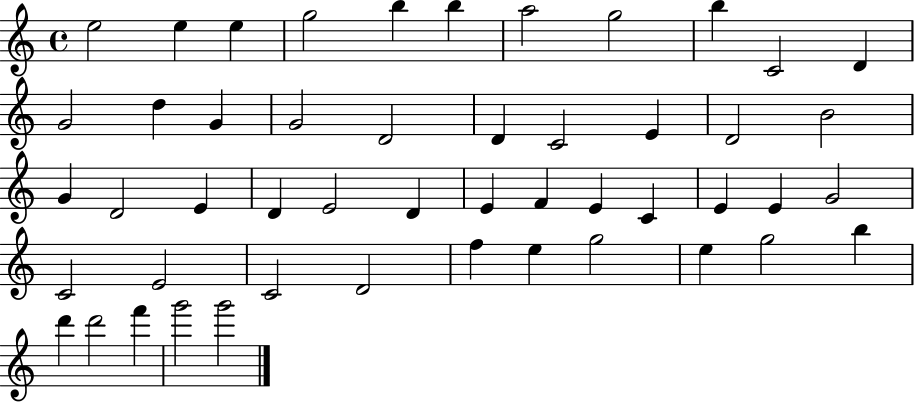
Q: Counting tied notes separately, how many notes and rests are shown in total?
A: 49